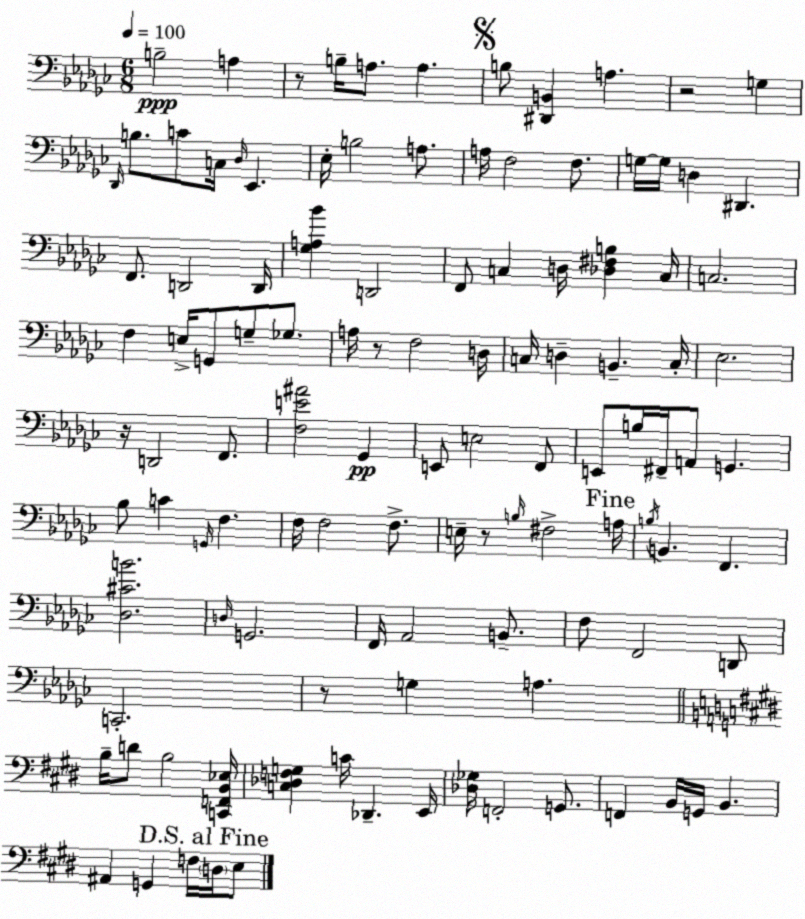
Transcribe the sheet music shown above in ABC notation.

X:1
T:
M:6/8
L:1/8
Q:1/4=100
K:Ebm clef=bass
!ppp!!tenuto!=B,4 =A,2 | z !tenuto!=B,/2 =A,3/2 =A,3 !segno!| =B, [^D,,=B,,]2 =A,3 | z4 =G,2 |
{D,,/2} =B,3/2 =C =C,/2 {D,/2} E,,3 | .E,/2 =B,4 =A,3/2 | =A,/2 F,4 F,3/2 | =G,/2- =G,/2 =D,2 ^D,,3 |
F,,3/2 =D,,4 =D,,/2 | [G,=A,B]2 =D,,4 | F,, =C,2 =D,/2 [_D,^F,=B,]2 =C,/2 | =C,6 |
F,2 !accent!=E,/2 =G,, !tenuto!=G, _G,3/2 | =A,/2 z F,4 =D,/2 | =C,/2 !tenuto!=D,2 !tenuto!=B,,3 .=C,/2 | E,6 |
z/2 =D,,4 F,,3/2 | [F,=E^A]4 !pp!G,,2 | =E,, =E,4 F,, | =E,, =B,/2 !tenuto!^F,,/2 =A,, =G,,3 |
B, =C2 {=G,,/2} F,3 | F,/2 F,4 !accent!F,3/2 | !tenuto!=E,/2 z {=B,/2} !accent!^F,4 =A,/2 "^Fine"| {/=B,/2} =B,,3 F,,3 |
[D,^C=B]6 | {=D,/2} =G,,6 | F,,/2 A,,4 !tenuto!=B,,3/2 | F, F,,4 =D,, |
.=C,,6 | z =G,2 =A,3 ||
K:E clef=bass
!tenuto!B,/2 =D B,4 [=C,,=F,,B,,_E,]/2 | [=C,_D,=F,=G,]2 =C/2 !tenuto!_D,,3 E,,/2 | [_D,_G,]/2 .=F,,4 =G,,3/2 | =F,,2 B,,/2 =G,,/2 B,,3 |
^A,,2 =G,,2 =F,/2 =D,/2 E, "^D.S. al Fine"|]